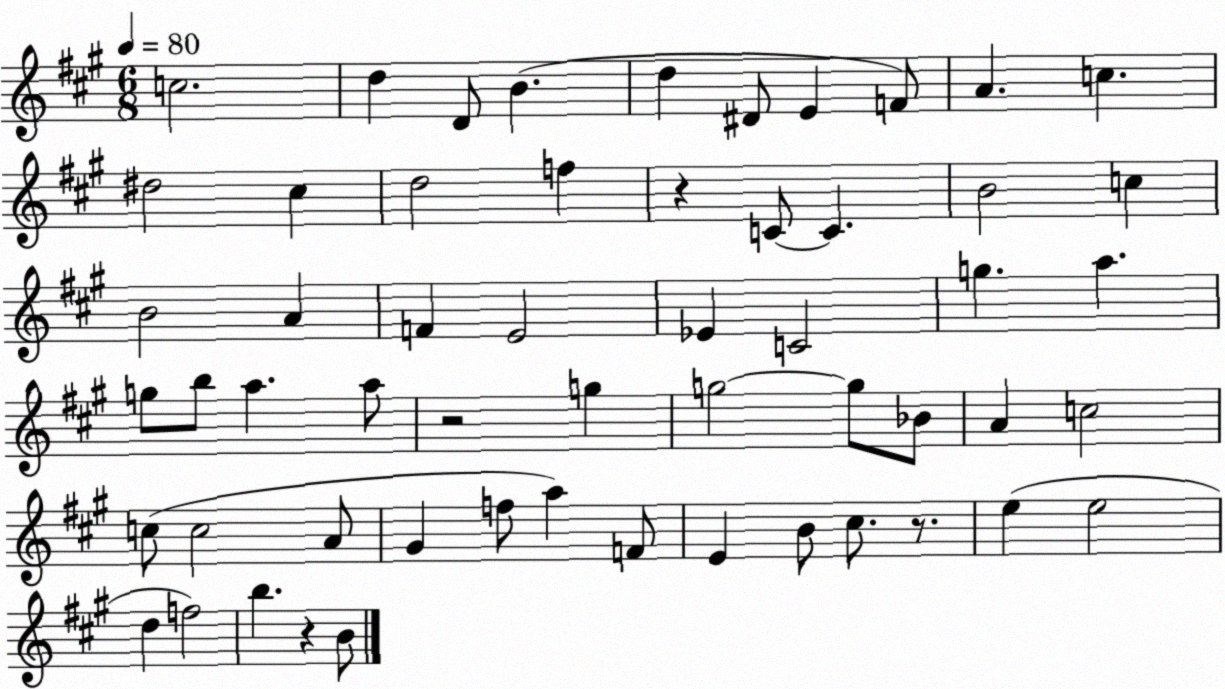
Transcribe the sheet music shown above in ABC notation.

X:1
T:
M:6/8
L:1/8
Q:1/4=80
K:A
=c6 | d2 D (B3 | d2 ^D E2 =F) | A3 =c3 |
^d4 c2 | d4 =f2 | z2 =C- =C3 | B4 =c2 |
B4 A2 | =F2 E4 | _E2 =C4 | =g3 a3 |
=g b a3 a | z4 =g2 | =g4- =g _B | A2 =c4 |
(=c =c4 A | G2 =f a2) =F | E2 B c3/2 z3/2 | (e2 e4 |
d2 =f4) | b3 z2 B |]